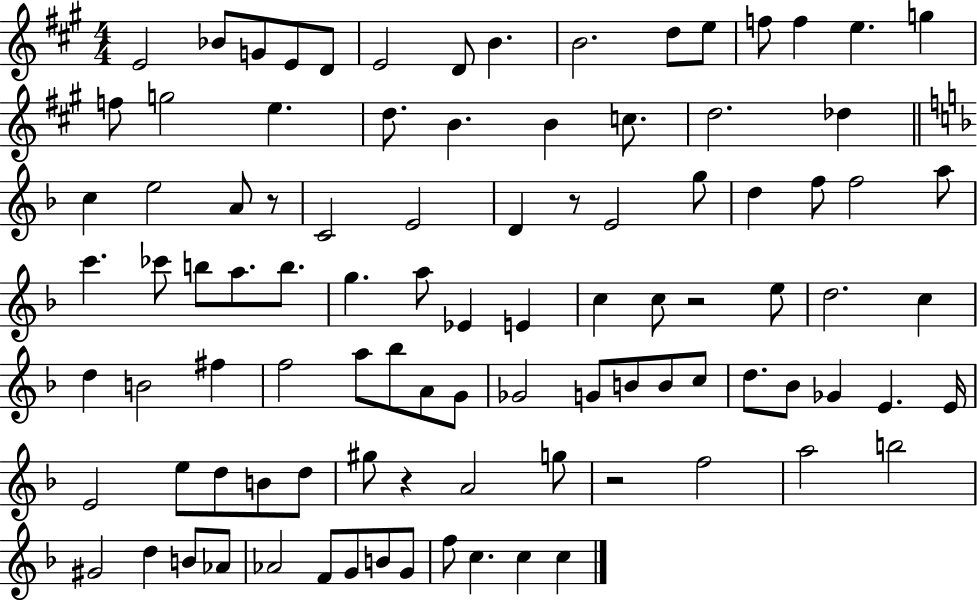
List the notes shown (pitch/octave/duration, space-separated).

E4/h Bb4/e G4/e E4/e D4/e E4/h D4/e B4/q. B4/h. D5/e E5/e F5/e F5/q E5/q. G5/q F5/e G5/h E5/q. D5/e. B4/q. B4/q C5/e. D5/h. Db5/q C5/q E5/h A4/e R/e C4/h E4/h D4/q R/e E4/h G5/e D5/q F5/e F5/h A5/e C6/q. Cb6/e B5/e A5/e. B5/e. G5/q. A5/e Eb4/q E4/q C5/q C5/e R/h E5/e D5/h. C5/q D5/q B4/h F#5/q F5/h A5/e Bb5/e A4/e G4/e Gb4/h G4/e B4/e B4/e C5/e D5/e. Bb4/e Gb4/q E4/q. E4/s E4/h E5/e D5/e B4/e D5/e G#5/e R/q A4/h G5/e R/h F5/h A5/h B5/h G#4/h D5/q B4/e Ab4/e Ab4/h F4/e G4/e B4/e G4/e F5/e C5/q. C5/q C5/q